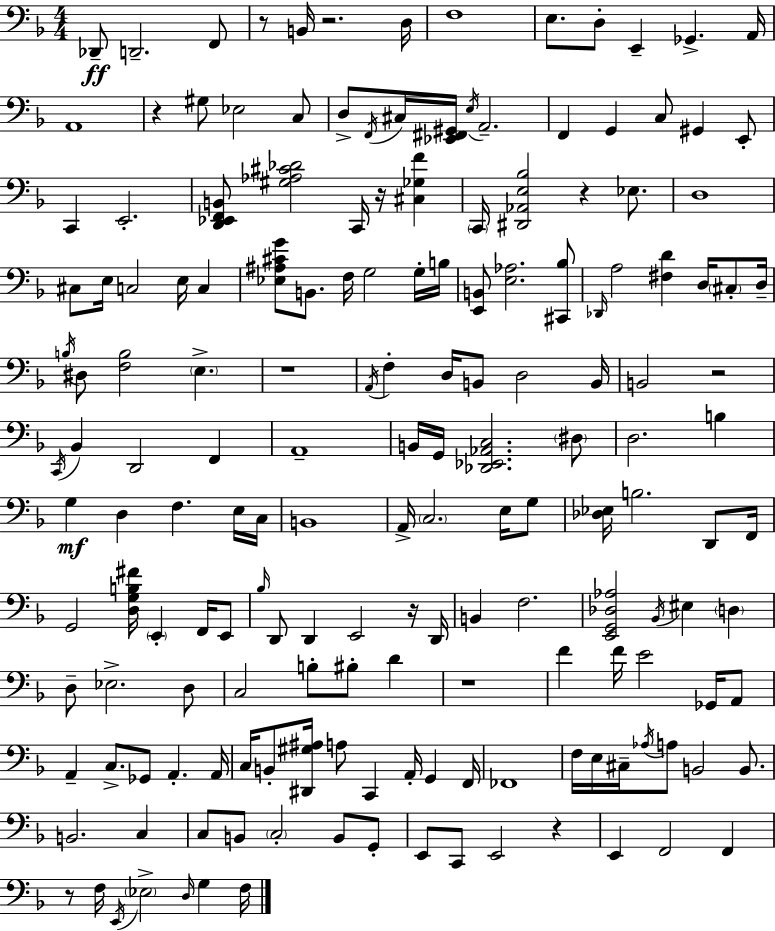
Db2/e D2/h. F2/e R/e B2/s R/h. D3/s F3/w E3/e. D3/e E2/q Gb2/q. A2/s A2/w R/q G#3/e Eb3/h C3/e D3/e {F2/s} C#3/s [Eb2,F#2,G#2]/s {E3/s} A2/h. F2/q G2/q C3/e G#2/q E2/e C2/q E2/h. [D2,Eb2,F2,B2]/e [G#3,Ab3,C#4,Db4]/h C2/s R/s [C#3,Gb3,F4]/q C2/s [D#2,Ab2,E3,Bb3]/h R/q Eb3/e. D3/w C#3/e E3/s C3/h E3/s C3/q [Eb3,A#3,C#4,G4]/e B2/e. F3/s G3/h G3/s B3/s [E2,B2]/e [E3,Ab3]/h. [C#2,Bb3]/e {Db2/s} A3/h [F#3,D4]/q D3/s C#3/e D3/s {B3/s} D#3/e [F3,B3]/h E3/q. R/w {A2/s} F3/q D3/s B2/e D3/h B2/s B2/h R/h {C2/s} Bb2/q D2/h F2/q A2/w B2/s G2/s [Db2,Eb2,Ab2,C3]/h. D#3/e D3/h. B3/q G3/q D3/q F3/q. E3/s C3/s B2/w A2/s C3/h. E3/s G3/e [Db3,Eb3]/s B3/h. D2/e F2/s G2/h [D3,G3,B3,F#4]/s E2/q F2/s E2/e {Bb3/s} D2/e D2/q E2/h R/s D2/s B2/q F3/h. [E2,G2,Db3,Ab3]/h {Bb2/s} E#3/q D3/q D3/e Eb3/h. D3/e C3/h B3/e B#3/e D4/q R/w F4/q F4/s E4/h Gb2/s A2/e A2/q C3/e. Gb2/e A2/q. A2/s C3/s B2/e [D#2,G#3,A#3]/s A3/e C2/q A2/s G2/q F2/s Fb2/w F3/s E3/s C#3/s {Ab3/s} A3/e B2/h B2/e. B2/h. C3/q C3/e B2/e C3/h B2/e G2/e E2/e C2/e E2/h R/q E2/q F2/h F2/q R/e F3/s {E2/s} Eb3/h {D3/s} G3/q F3/s